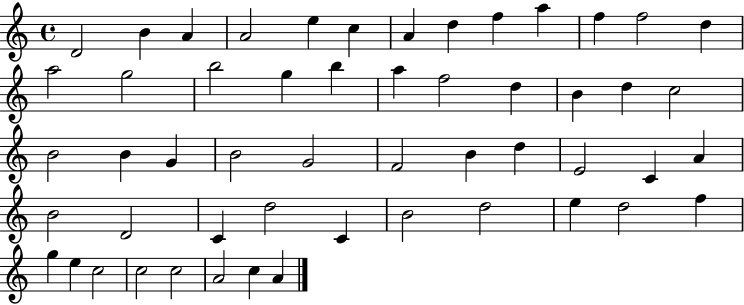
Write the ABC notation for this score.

X:1
T:
M:C
L:1/8
K:C
D4 B2 A2 | A4 e2 c2 | A2 d2 f2 a2 | f2 f4 d2 |
a4 g4 | b4 g2 b2 | a2 f4 d2 | B2 d2 c4 |
B4 B2 G2 | B4 G4 | F4 B2 d2 | E4 C2 A2 |
B4 D4 | C2 d4 C2 | B4 d4 | e2 d4 f2 |
g2 e2 c4 | c4 c4 | A4 c2 A2 |]